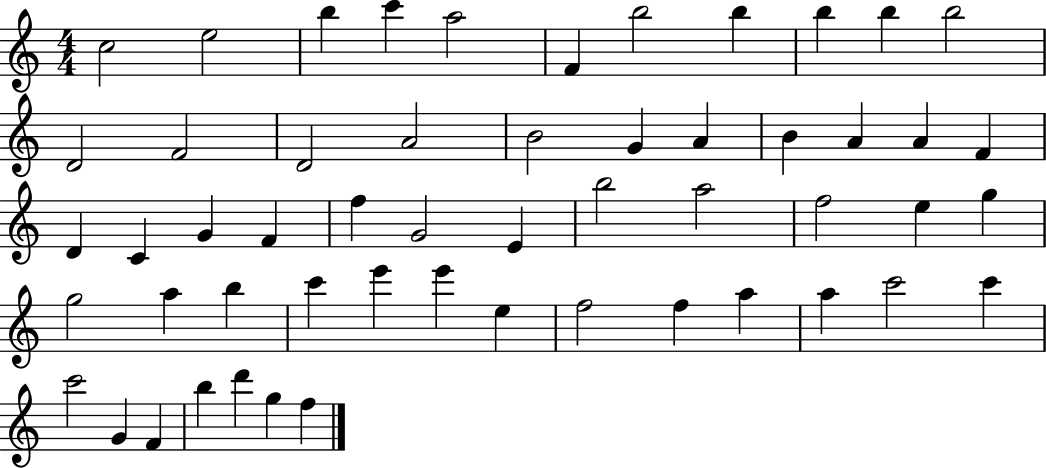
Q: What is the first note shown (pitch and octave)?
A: C5